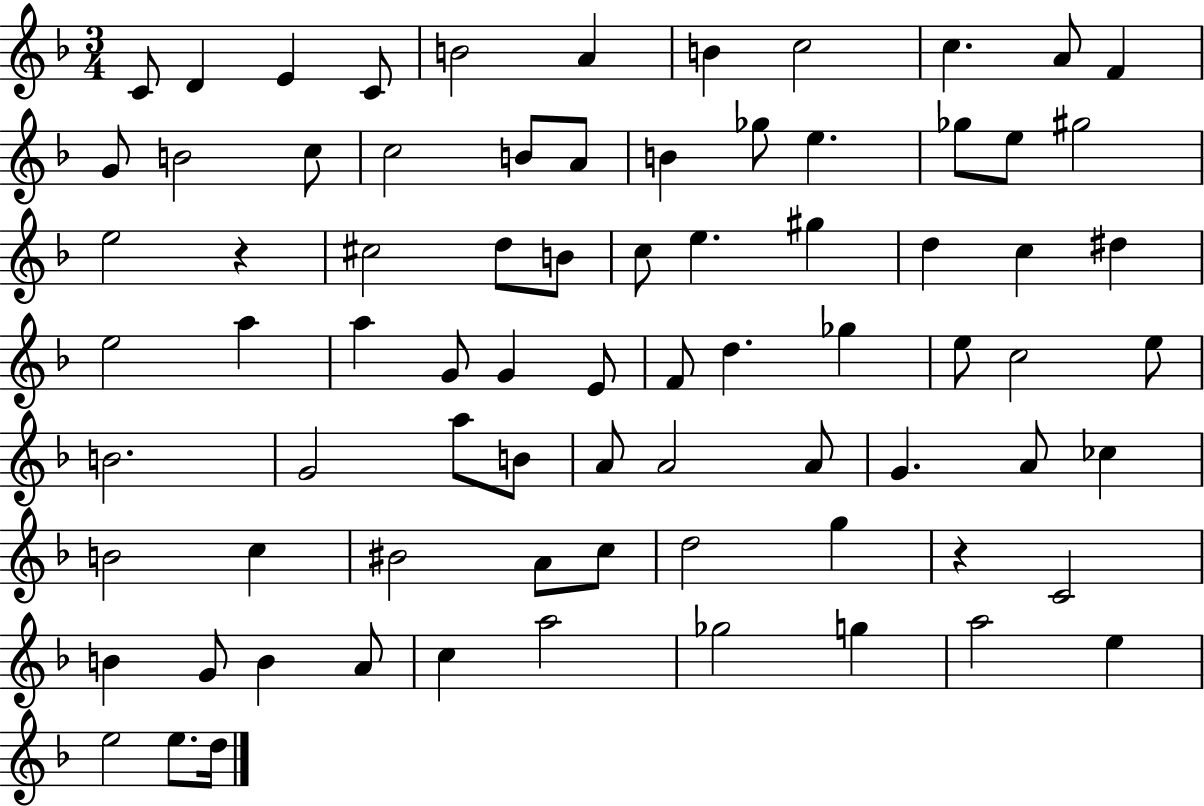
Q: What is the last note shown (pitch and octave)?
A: D5